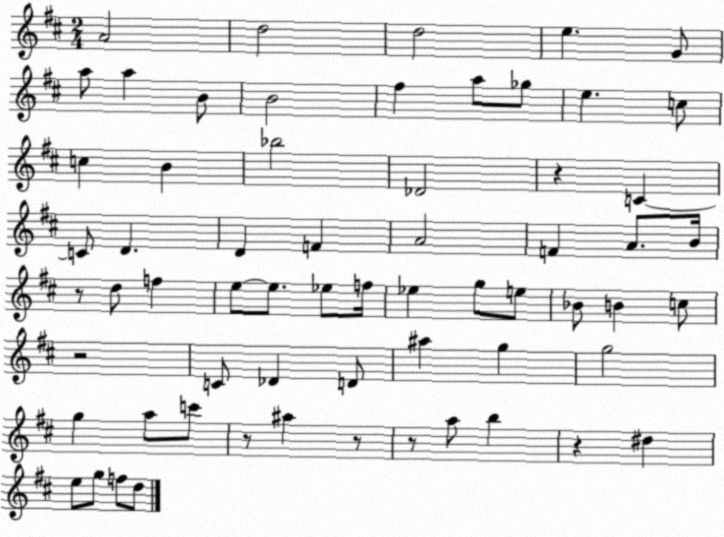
X:1
T:
M:2/4
L:1/8
K:D
A4 | d4 | d4 | e3 G |
a a2 B | B4 | f2 a _g | e3 =c |
=c2 B2 | _b4 | _D4 | z2 =C2- |
=C D3 | D2 =F2 | A4 | =F2 A3/2 B/2 |
z d =f2 | e- e3/2 _e =f/2 | _e2 g =e | _B =B2 =c |
z4 | =C _D2 =D | ^a2 g2 | g4 |
g2 a =c' | z ^a2 z | z a b2 | z2 ^d2 |
e g =f d |]